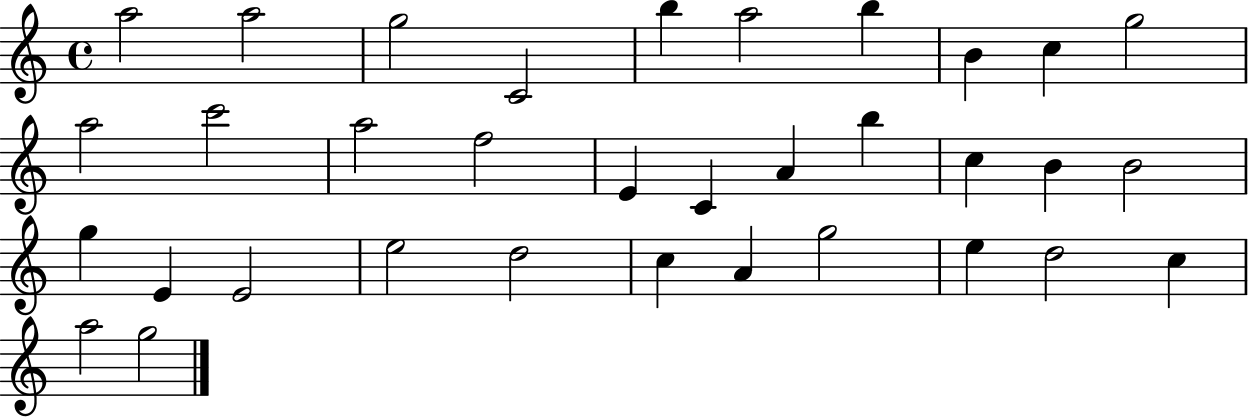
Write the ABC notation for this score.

X:1
T:
M:C
L:1/8
K:C
a4 a4 | g4 C4 | b2 a4 b2 | B2 c2 g4 |
a4 c'4 | a4 f4 | E2 C2 A2 b2 | c2 B2 B4 |
g2 E2 E4 | e4 d4 | c2 A2 g4 | e2 d4 c2 |
a4 g4 |]